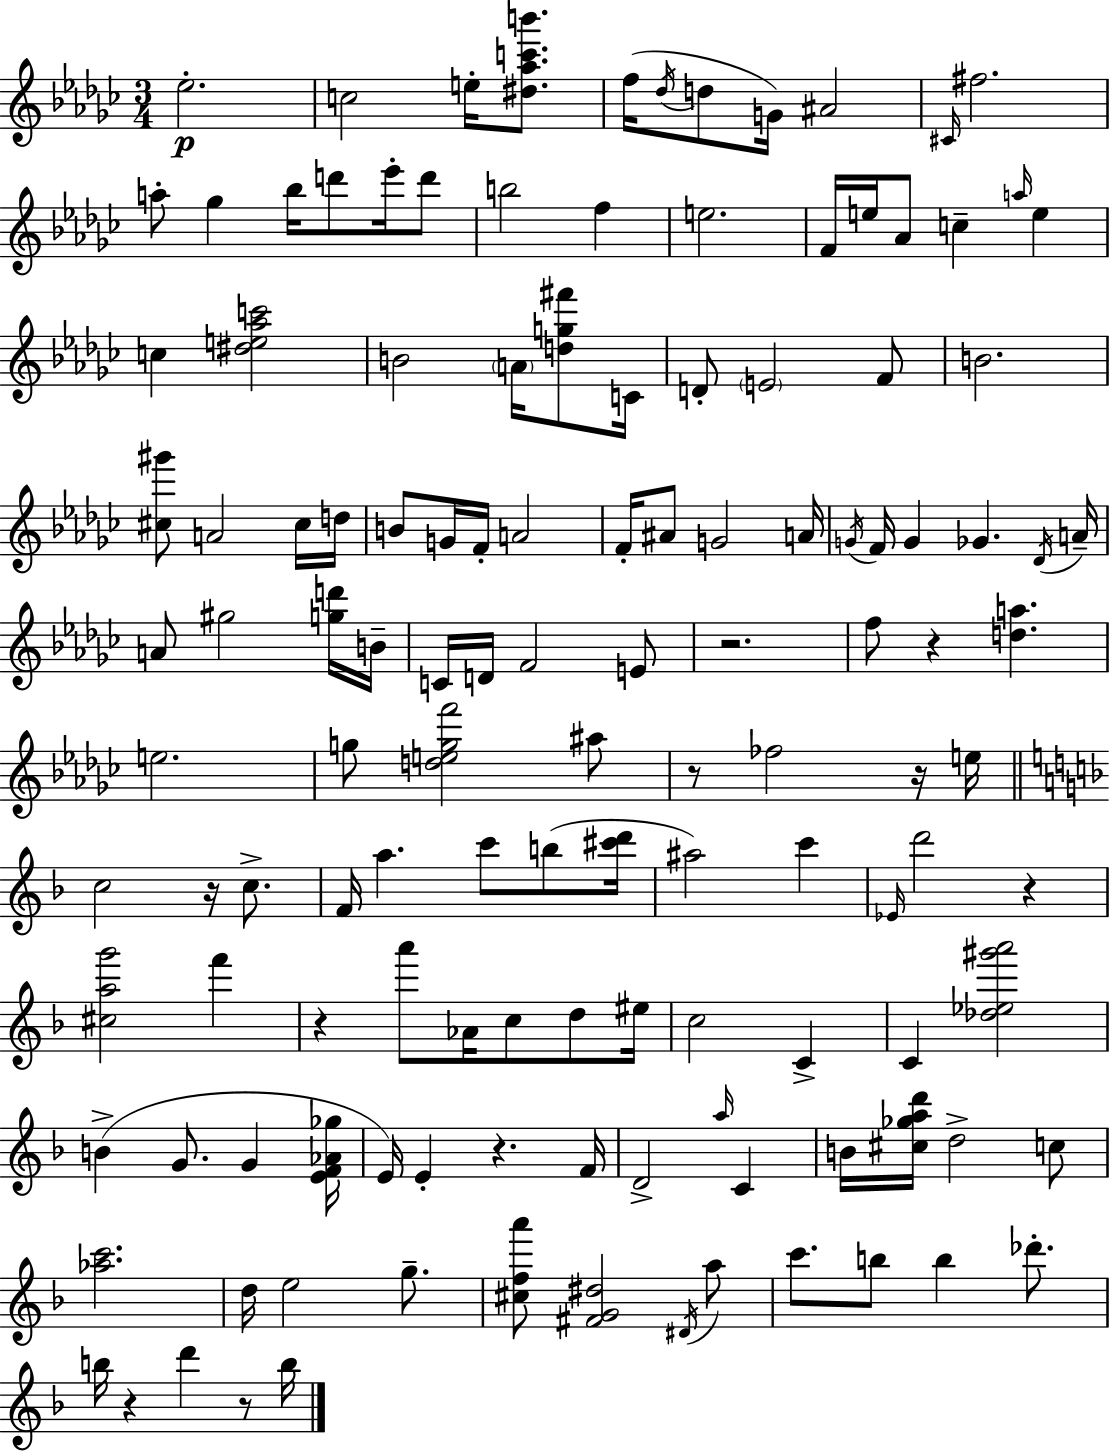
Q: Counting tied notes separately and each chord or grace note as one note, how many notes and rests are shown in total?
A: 131